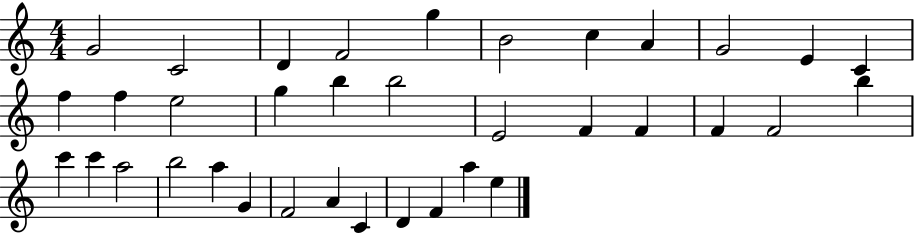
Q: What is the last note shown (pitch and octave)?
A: E5